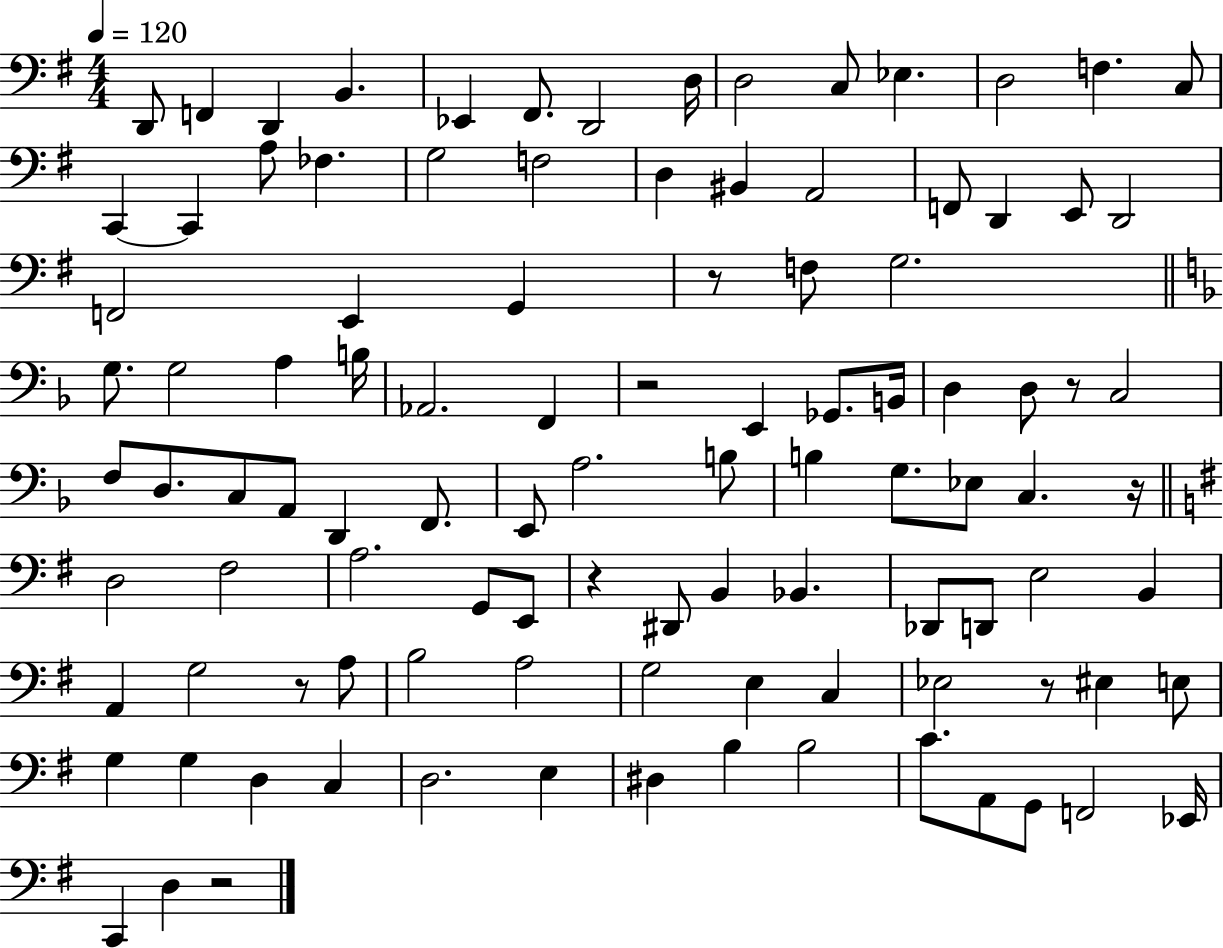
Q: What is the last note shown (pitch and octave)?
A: D3